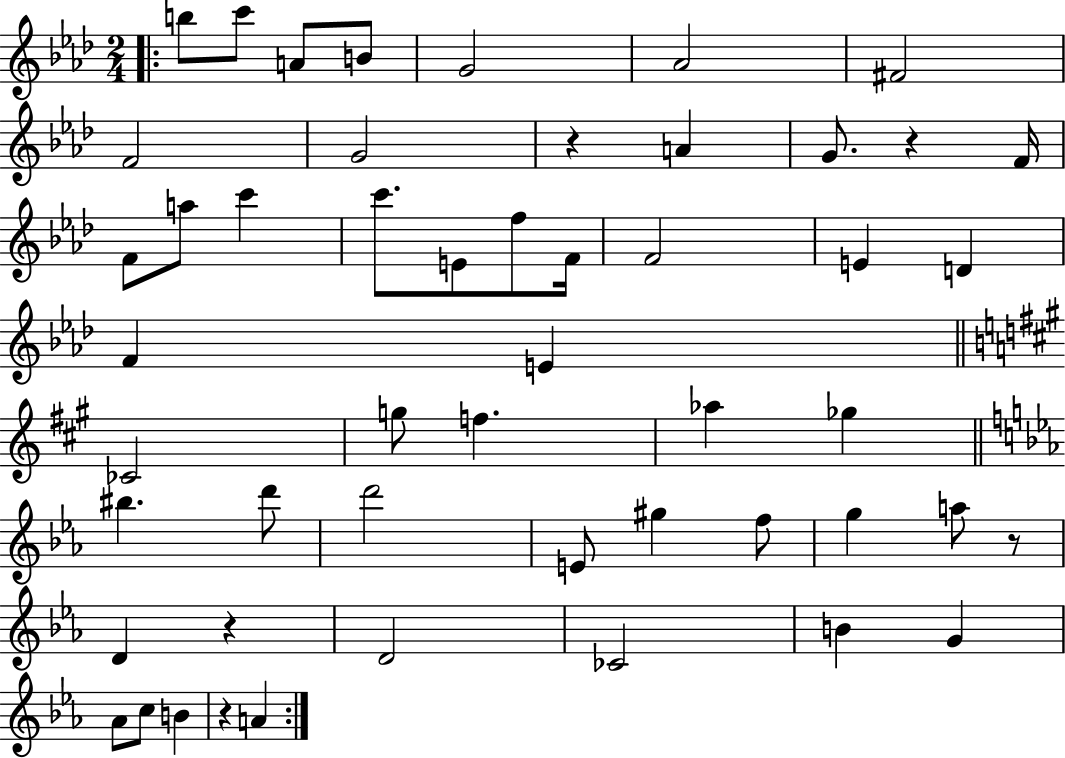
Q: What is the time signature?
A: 2/4